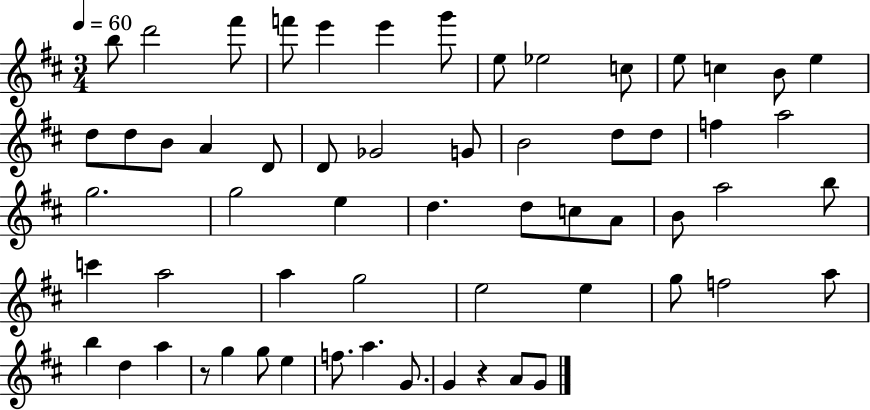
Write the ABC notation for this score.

X:1
T:
M:3/4
L:1/8
Q:1/4=60
K:D
b d'4 f' | =f' e'2 e'2 g' | e _e4 =c | e =c2 B e2 |
d d B A2 D | D _G4 =G | B4 d d | =f2 a4 |
g6 | g4 e2 | d3 d =c A | B a4 b |
=c'2 a4 | a2 g4 | e4 e2 | g =f4 a |
b2 d2 a2 | z g2 g e2 | =f3/2 a3 G3/2 | G2 z2 A G |]